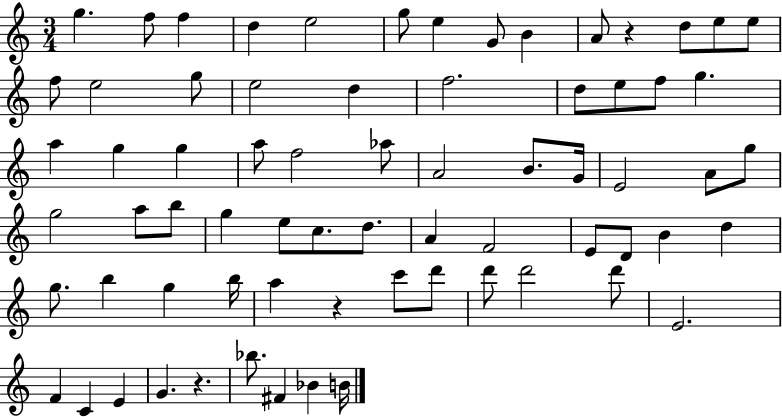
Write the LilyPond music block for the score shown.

{
  \clef treble
  \numericTimeSignature
  \time 3/4
  \key c \major
  g''4. f''8 f''4 | d''4 e''2 | g''8 e''4 g'8 b'4 | a'8 r4 d''8 e''8 e''8 | \break f''8 e''2 g''8 | e''2 d''4 | f''2. | d''8 e''8 f''8 g''4. | \break a''4 g''4 g''4 | a''8 f''2 aes''8 | a'2 b'8. g'16 | e'2 a'8 g''8 | \break g''2 a''8 b''8 | g''4 e''8 c''8. d''8. | a'4 f'2 | e'8 d'8 b'4 d''4 | \break g''8. b''4 g''4 b''16 | a''4 r4 c'''8 d'''8 | d'''8 d'''2 d'''8 | e'2. | \break f'4 c'4 e'4 | g'4. r4. | bes''8. fis'4 bes'4 b'16 | \bar "|."
}